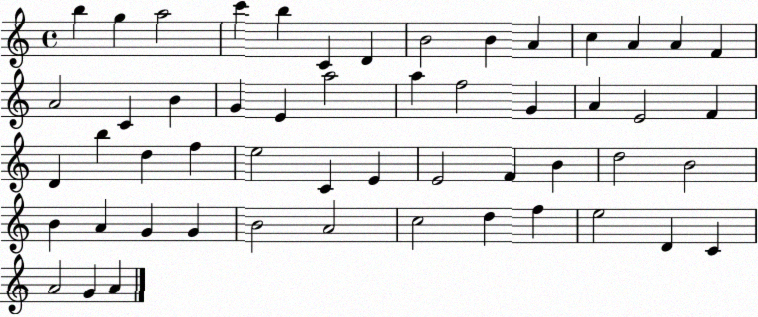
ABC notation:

X:1
T:
M:C
L:1/8
K:C
b2 g2 a4 | c'2 b2 C2 D2 | B4 B2 A2 | c2 A2 A2 F2 |
A4 C2 B2 | G2 E2 a4 | a2 f4 G2 | A2 E4 F2 |
D2 b2 d2 f2 | e4 C2 E2 | E4 F2 B2 | d4 B4 |
B2 A2 G2 G2 | B4 A4 | c4 d2 f2 | e4 D2 C2 |
A4 G2 A2 |]